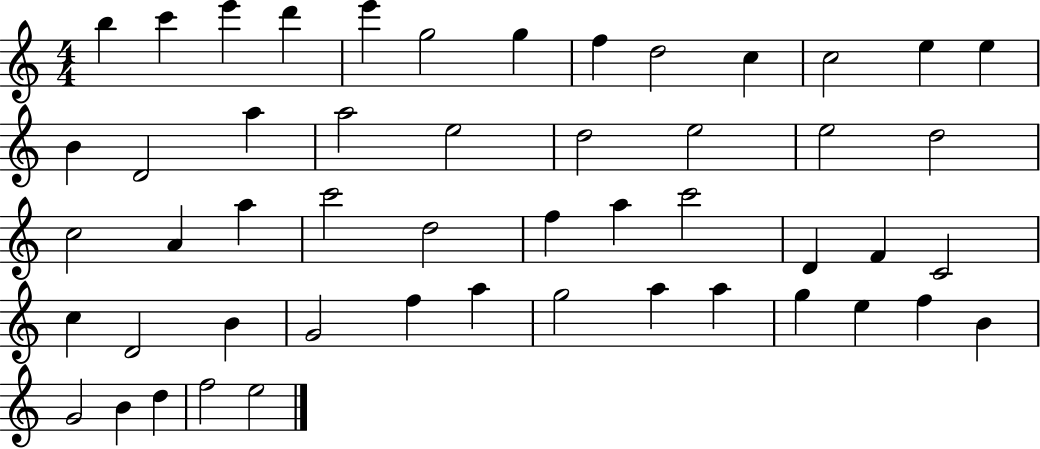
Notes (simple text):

B5/q C6/q E6/q D6/q E6/q G5/h G5/q F5/q D5/h C5/q C5/h E5/q E5/q B4/q D4/h A5/q A5/h E5/h D5/h E5/h E5/h D5/h C5/h A4/q A5/q C6/h D5/h F5/q A5/q C6/h D4/q F4/q C4/h C5/q D4/h B4/q G4/h F5/q A5/q G5/h A5/q A5/q G5/q E5/q F5/q B4/q G4/h B4/q D5/q F5/h E5/h